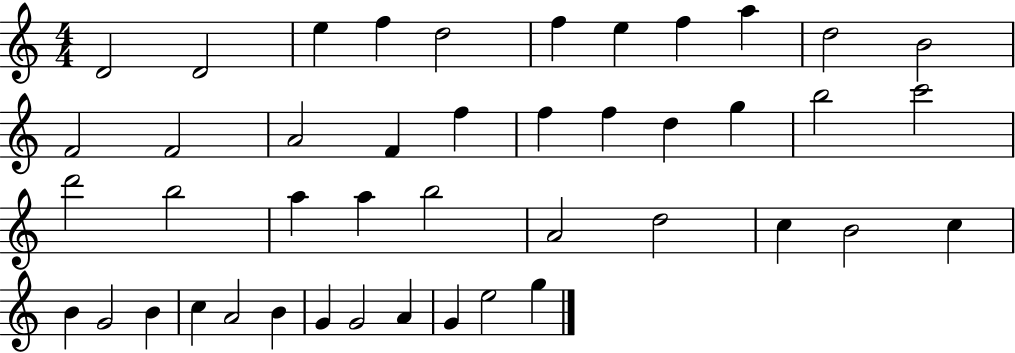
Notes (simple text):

D4/h D4/h E5/q F5/q D5/h F5/q E5/q F5/q A5/q D5/h B4/h F4/h F4/h A4/h F4/q F5/q F5/q F5/q D5/q G5/q B5/h C6/h D6/h B5/h A5/q A5/q B5/h A4/h D5/h C5/q B4/h C5/q B4/q G4/h B4/q C5/q A4/h B4/q G4/q G4/h A4/q G4/q E5/h G5/q